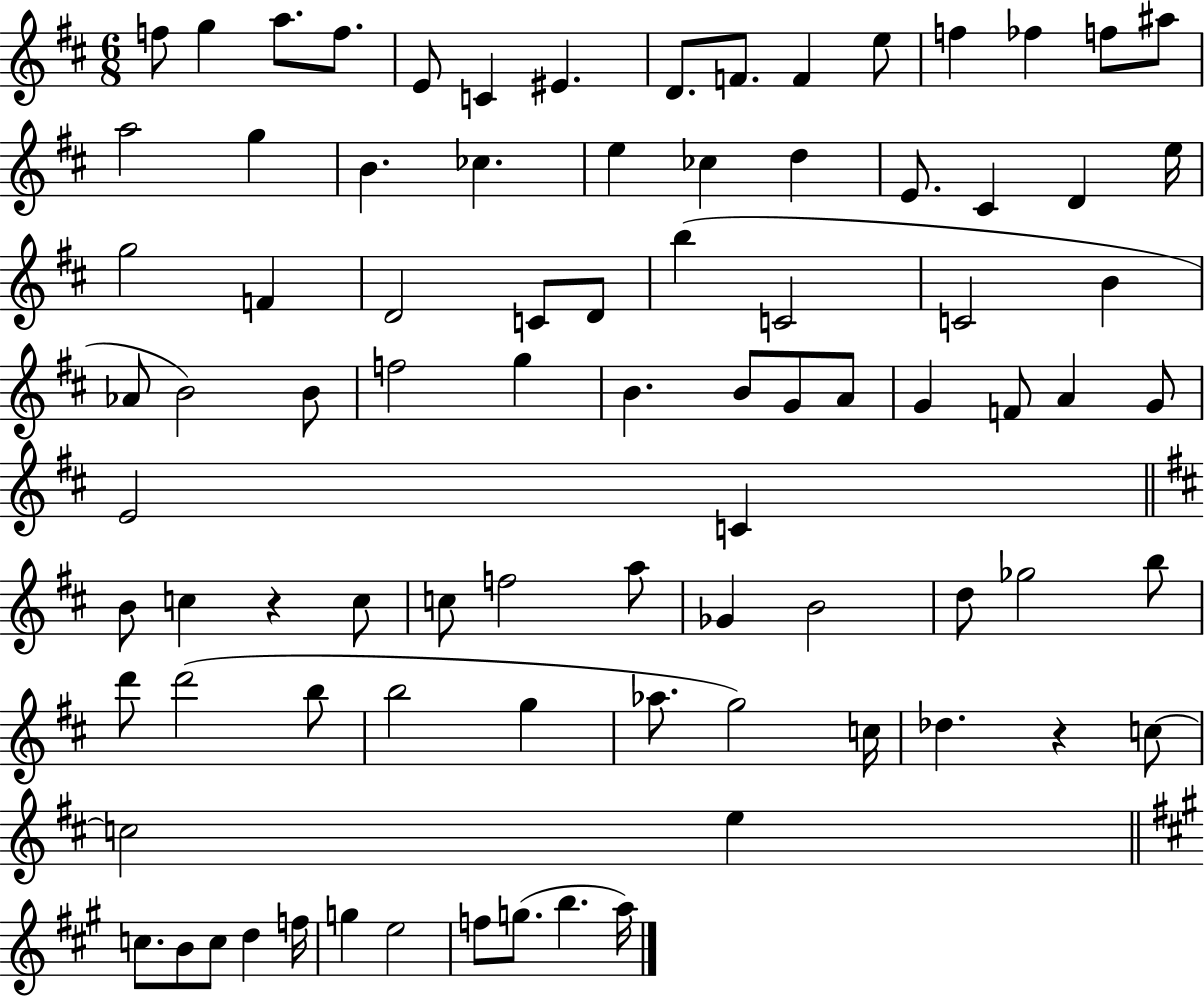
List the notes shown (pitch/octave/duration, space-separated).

F5/e G5/q A5/e. F5/e. E4/e C4/q E#4/q. D4/e. F4/e. F4/q E5/e F5/q Fb5/q F5/e A#5/e A5/h G5/q B4/q. Cb5/q. E5/q Cb5/q D5/q E4/e. C#4/q D4/q E5/s G5/h F4/q D4/h C4/e D4/e B5/q C4/h C4/h B4/q Ab4/e B4/h B4/e F5/h G5/q B4/q. B4/e G4/e A4/e G4/q F4/e A4/q G4/e E4/h C4/q B4/e C5/q R/q C5/e C5/e F5/h A5/e Gb4/q B4/h D5/e Gb5/h B5/e D6/e D6/h B5/e B5/h G5/q Ab5/e. G5/h C5/s Db5/q. R/q C5/e C5/h E5/q C5/e. B4/e C5/e D5/q F5/s G5/q E5/h F5/e G5/e. B5/q. A5/s